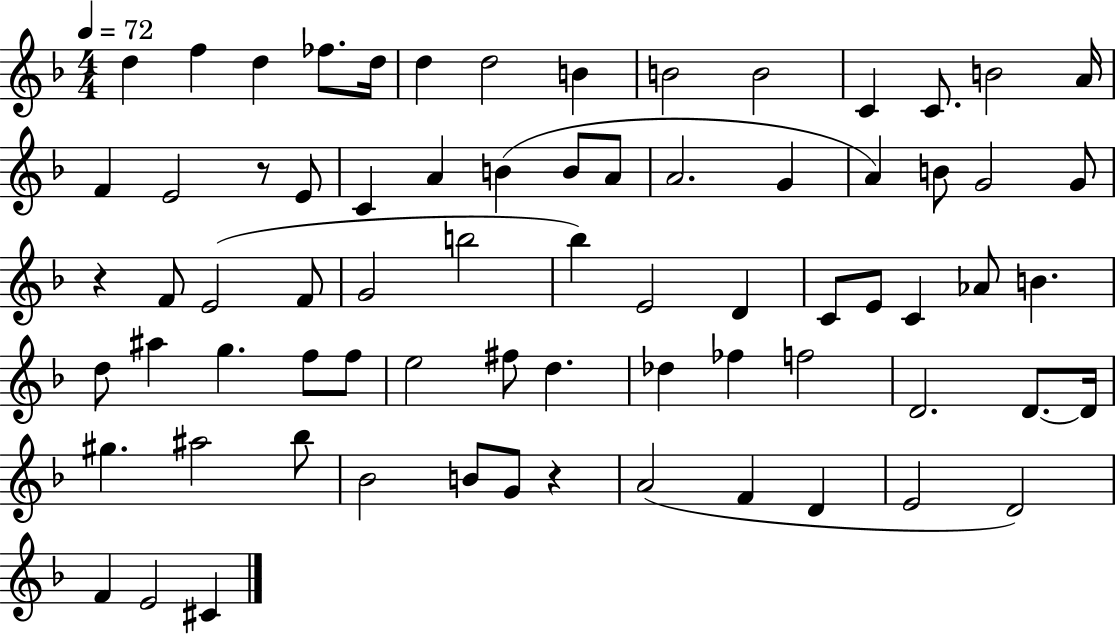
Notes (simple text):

D5/q F5/q D5/q Fb5/e. D5/s D5/q D5/h B4/q B4/h B4/h C4/q C4/e. B4/h A4/s F4/q E4/h R/e E4/e C4/q A4/q B4/q B4/e A4/e A4/h. G4/q A4/q B4/e G4/h G4/e R/q F4/e E4/h F4/e G4/h B5/h Bb5/q E4/h D4/q C4/e E4/e C4/q Ab4/e B4/q. D5/e A#5/q G5/q. F5/e F5/e E5/h F#5/e D5/q. Db5/q Fb5/q F5/h D4/h. D4/e. D4/s G#5/q. A#5/h Bb5/e Bb4/h B4/e G4/e R/q A4/h F4/q D4/q E4/h D4/h F4/q E4/h C#4/q